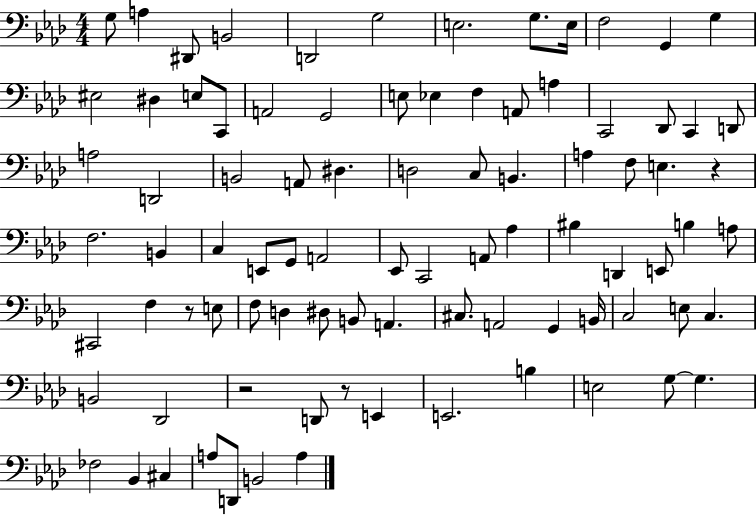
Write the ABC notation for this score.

X:1
T:
M:4/4
L:1/8
K:Ab clef=bass
G, =A,2 ^D,, =B,,4 | =D,,4 G,4 | =E,6 G,3/2 =E,/2 | F,4 G,,2 G,2 |
^E,4 ^D,2 =E, C,, | =A,,4 G,,4 | =E, _E,2 F,2 =A,, =A,2 | C,,4 D,, C,,2 =D,, |
=A,4 =D,,4 | =B,,4 =A,, ^D,3 | =D,4 C, =B,,3 | =A,2 F, =E,3 z2 |
F,6 =B,,2 | C,2 =E,, G,, =A,,4 | E,, C,,4 =A,, _A,2 | ^B,2 =D,,2 =E,, =B,2 =A, |
^C,,4 F,2 z =E, | F, =D,2 ^D, =B,, =A,,3 | ^C,3/2 =A,,4 G,,2 =B,,/2 | C,4 =E, C,3 |
=B,,4 D,,4 | z4 =D,, z =E,,2 | =E,,6 =B,2 | =E,4 G,- G,3 |
_F,4 B,,2 ^C,2 | =A, =D,, =B,,4 =A,2 |]